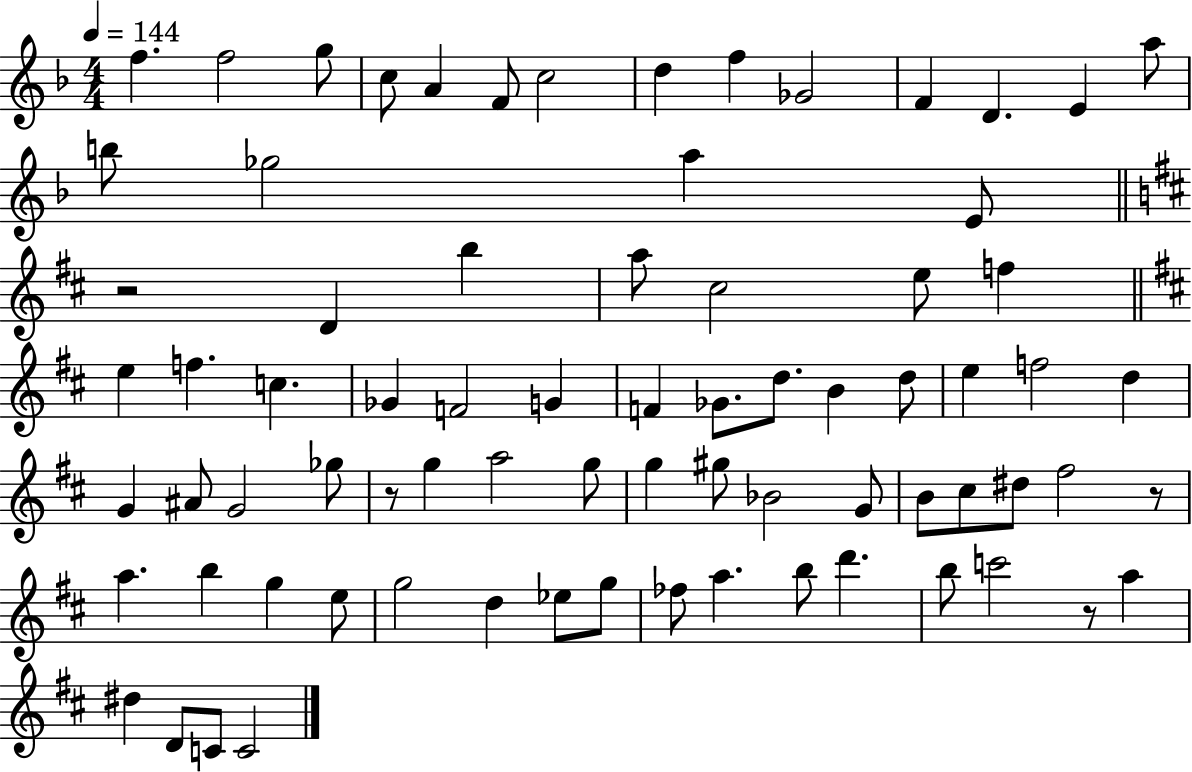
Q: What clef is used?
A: treble